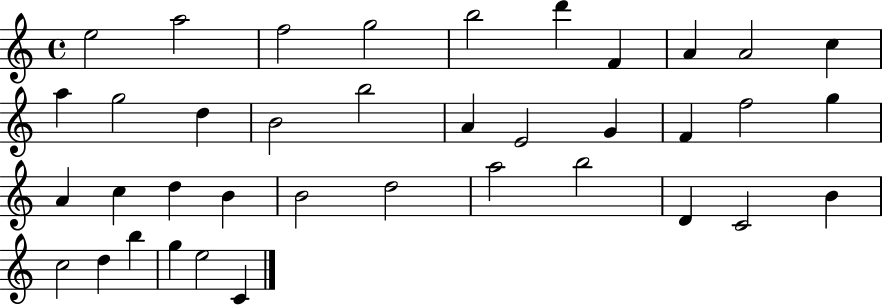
{
  \clef treble
  \time 4/4
  \defaultTimeSignature
  \key c \major
  e''2 a''2 | f''2 g''2 | b''2 d'''4 f'4 | a'4 a'2 c''4 | \break a''4 g''2 d''4 | b'2 b''2 | a'4 e'2 g'4 | f'4 f''2 g''4 | \break a'4 c''4 d''4 b'4 | b'2 d''2 | a''2 b''2 | d'4 c'2 b'4 | \break c''2 d''4 b''4 | g''4 e''2 c'4 | \bar "|."
}